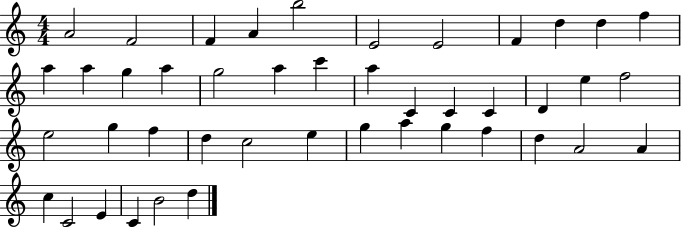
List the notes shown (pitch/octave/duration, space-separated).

A4/h F4/h F4/q A4/q B5/h E4/h E4/h F4/q D5/q D5/q F5/q A5/q A5/q G5/q A5/q G5/h A5/q C6/q A5/q C4/q C4/q C4/q D4/q E5/q F5/h E5/h G5/q F5/q D5/q C5/h E5/q G5/q A5/q G5/q F5/q D5/q A4/h A4/q C5/q C4/h E4/q C4/q B4/h D5/q